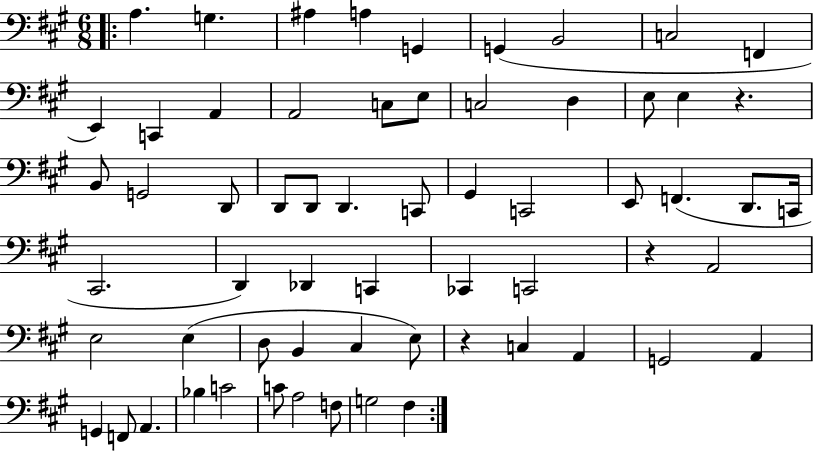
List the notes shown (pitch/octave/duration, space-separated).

A3/q. G3/q. A#3/q A3/q G2/q G2/q B2/h C3/h F2/q E2/q C2/q A2/q A2/h C3/e E3/e C3/h D3/q E3/e E3/q R/q. B2/e G2/h D2/e D2/e D2/e D2/q. C2/e G#2/q C2/h E2/e F2/q. D2/e. C2/s C#2/h. D2/q Db2/q C2/q Cb2/q C2/h R/q A2/h E3/h E3/q D3/e B2/q C#3/q E3/e R/q C3/q A2/q G2/h A2/q G2/q F2/e A2/q. Bb3/q C4/h C4/e A3/h F3/e G3/h F#3/q